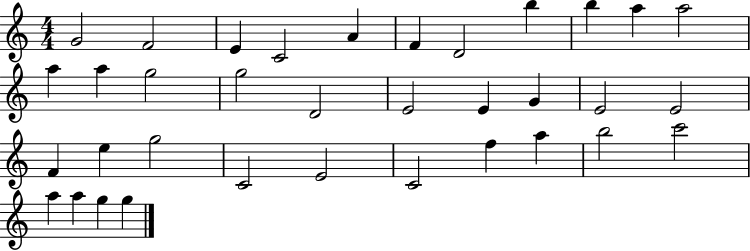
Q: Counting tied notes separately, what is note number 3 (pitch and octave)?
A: E4